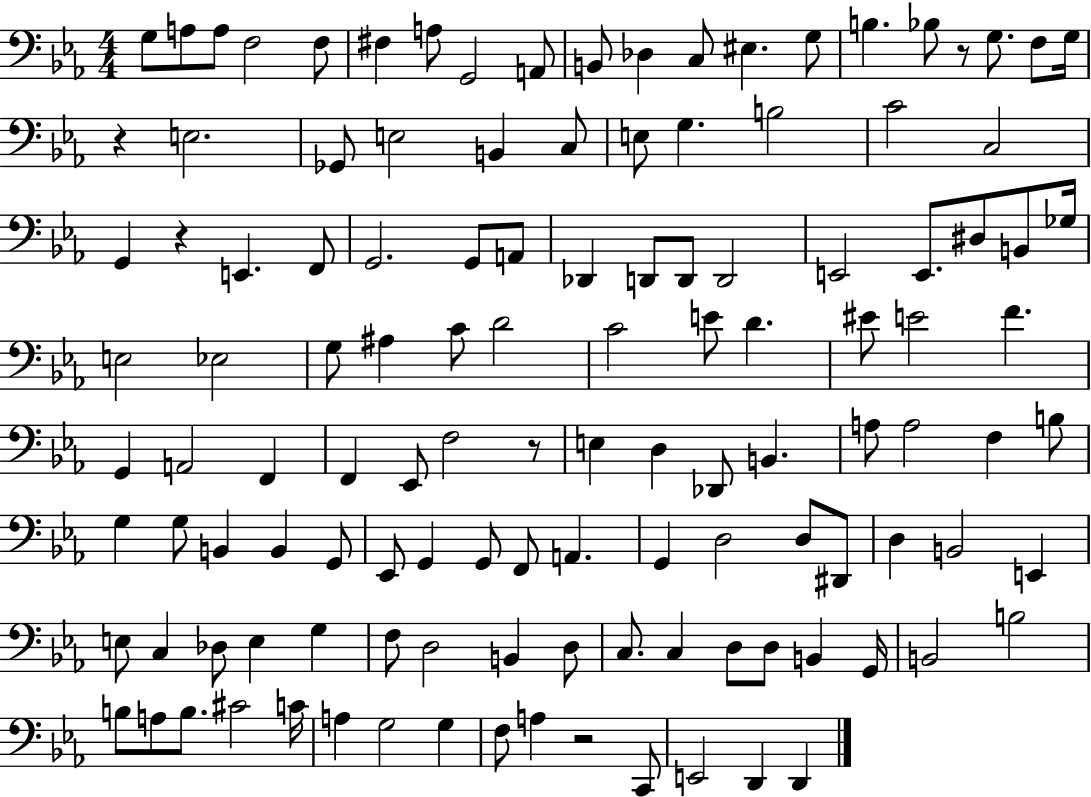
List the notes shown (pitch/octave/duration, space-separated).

G3/e A3/e A3/e F3/h F3/e F#3/q A3/e G2/h A2/e B2/e Db3/q C3/e E#3/q. G3/e B3/q. Bb3/e R/e G3/e. F3/e G3/s R/q E3/h. Gb2/e E3/h B2/q C3/e E3/e G3/q. B3/h C4/h C3/h G2/q R/q E2/q. F2/e G2/h. G2/e A2/e Db2/q D2/e D2/e D2/h E2/h E2/e. D#3/e B2/e Gb3/s E3/h Eb3/h G3/e A#3/q C4/e D4/h C4/h E4/e D4/q. E#4/e E4/h F4/q. G2/q A2/h F2/q F2/q Eb2/e F3/h R/e E3/q D3/q Db2/e B2/q. A3/e A3/h F3/q B3/e G3/q G3/e B2/q B2/q G2/e Eb2/e G2/q G2/e F2/e A2/q. G2/q D3/h D3/e D#2/e D3/q B2/h E2/q E3/e C3/q Db3/e E3/q G3/q F3/e D3/h B2/q D3/e C3/e. C3/q D3/e D3/e B2/q G2/s B2/h B3/h B3/e A3/e B3/e. C#4/h C4/s A3/q G3/h G3/q F3/e A3/q R/h C2/e E2/h D2/q D2/q